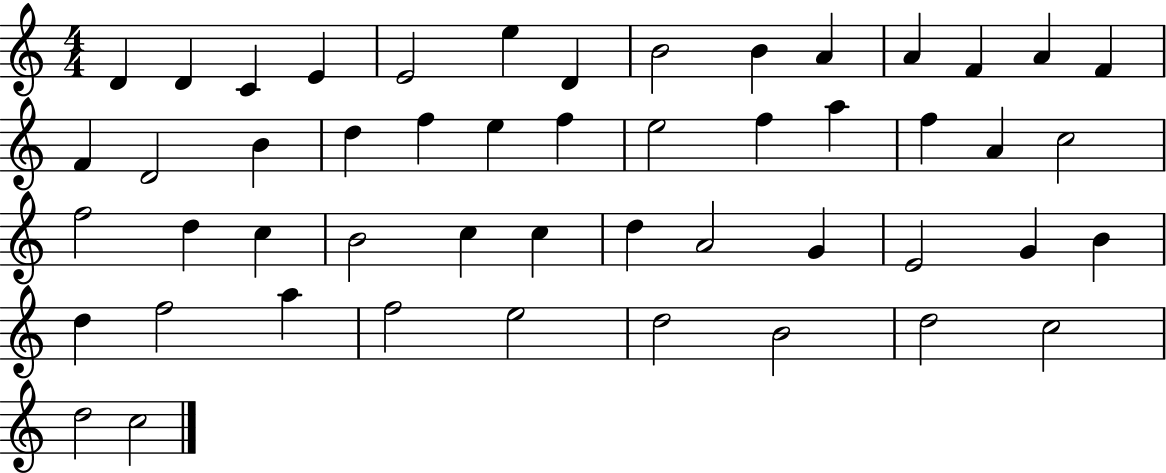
{
  \clef treble
  \numericTimeSignature
  \time 4/4
  \key c \major
  d'4 d'4 c'4 e'4 | e'2 e''4 d'4 | b'2 b'4 a'4 | a'4 f'4 a'4 f'4 | \break f'4 d'2 b'4 | d''4 f''4 e''4 f''4 | e''2 f''4 a''4 | f''4 a'4 c''2 | \break f''2 d''4 c''4 | b'2 c''4 c''4 | d''4 a'2 g'4 | e'2 g'4 b'4 | \break d''4 f''2 a''4 | f''2 e''2 | d''2 b'2 | d''2 c''2 | \break d''2 c''2 | \bar "|."
}